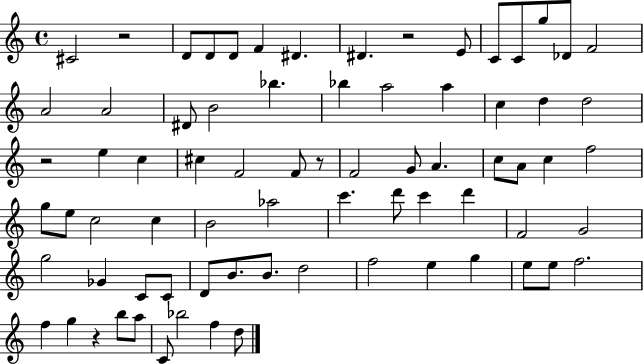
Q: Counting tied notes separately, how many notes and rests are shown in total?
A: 75